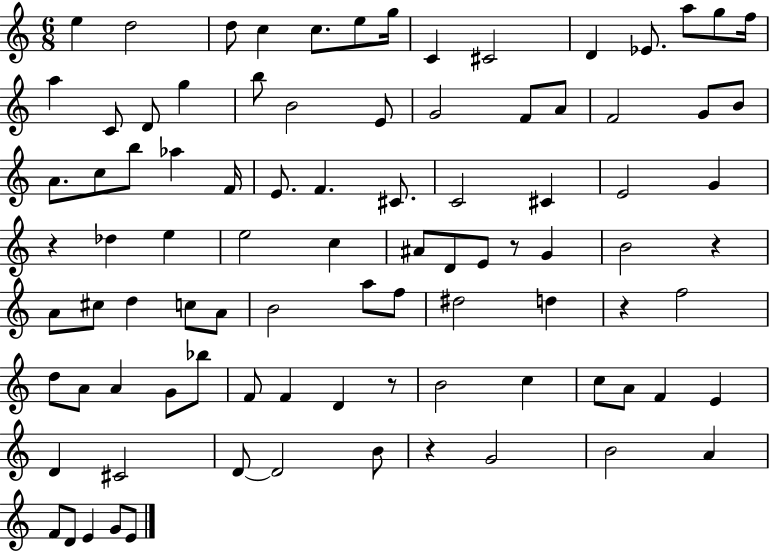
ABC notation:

X:1
T:
M:6/8
L:1/8
K:C
e2 d4 | d c2 c3/2 e g/2 | C2 ^C4 | D2 _E3/2 a g f/2 |
a2 C D g2 | b B4 E | G4 F A | F4 G B |
A3/2 c b _a2 F/2 | E3/2 F3 ^C3/2 | C4 ^C2 | E4 G2 |
z2 _d2 e2 | e4 c2 | ^A D E z G2 | B4 z2 |
A ^c d2 =c A | B4 a f | ^d4 =d2 | z2 f4 |
d A A2 G _b | F F2 D2 z | B4 c2 | c A F2 E2 |
D2 ^C4 | D- D4 B | z2 G4 | B4 A2 |
F D E2 G E |]